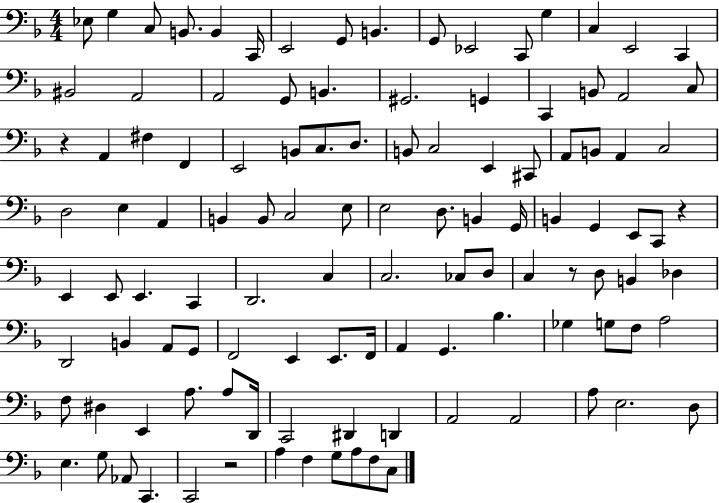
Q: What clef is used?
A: bass